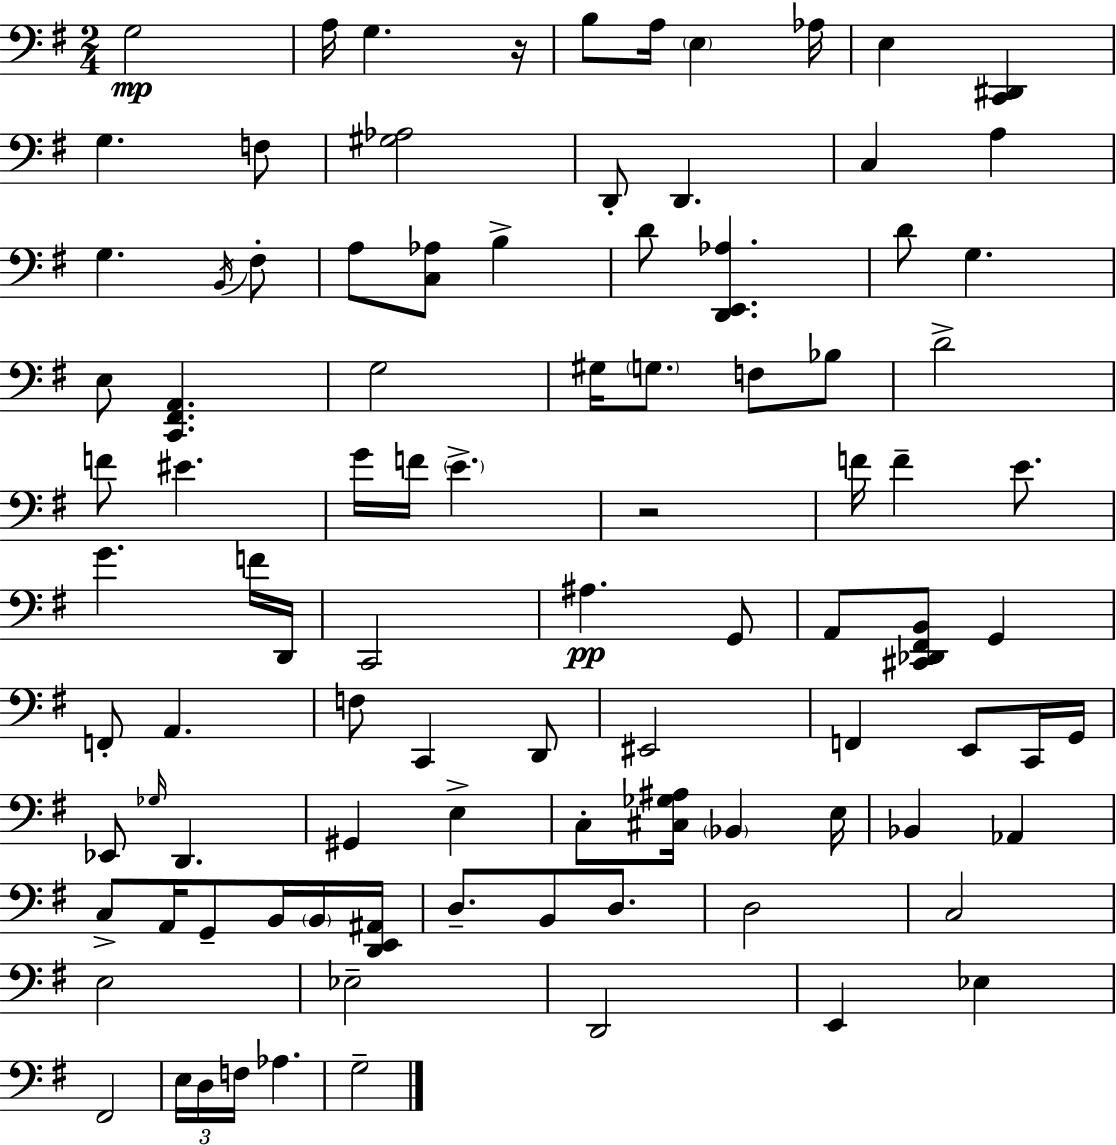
X:1
T:
M:2/4
L:1/8
K:Em clef=bass
!mp!G,4 | A,/2 G,3 z/2 | B, A,/2 E,2 _A,/2 | E,2 [C,,^D,,]2 |
G,3 =F, | [^G,_A,]4 | .D,, D,,3 | C,2 A,2 |
G,3 {/B,,/2} .F, | A, [C,_A,] !accent!B,2 | D [D,,E,,_A,]3 | D G,3 |
E, [C,,F,,A,,]3 | G,4 | ^G,/2 =G,3/2 =F, _B, | !accent!D4 |
=F ^E3 | G/2 =F/2 !accent!E3 | z4 | =F/2 !tenuto!=F2 E3/2 |
G3 =F/2 D,,/2 | C,,4 | !pp!^A,3 G,, | A,, [^C,,_D,,F,,B,,] G,,2 |
.=F,, A,,3 | =F, C,,2 D,, | ^E,,4 | =F,,2 E,, C,,/2 G,,/2 |
_E,, {_G,/2} D,,3 | ^G,,2 !accent!E,2 | .C, [^C,_G,^A,]/2 _B,,2 E,/2 | _B,,2 _A,,2 |
!accent!C, A,,/2 !tenuto!G,, B,,/2 B,,/2 [D,,E,,^A,,]/2 | !tenuto!D,3/2 B,, D,3/2 | D,4 | C,4 |
E,4 | !tenuto!_E,4 | D,,4 | E,,2 _E,2 |
F,,4 | (3E,/2 D,/2 =F,/2 _A,3 | !tenuto!G,4 |]